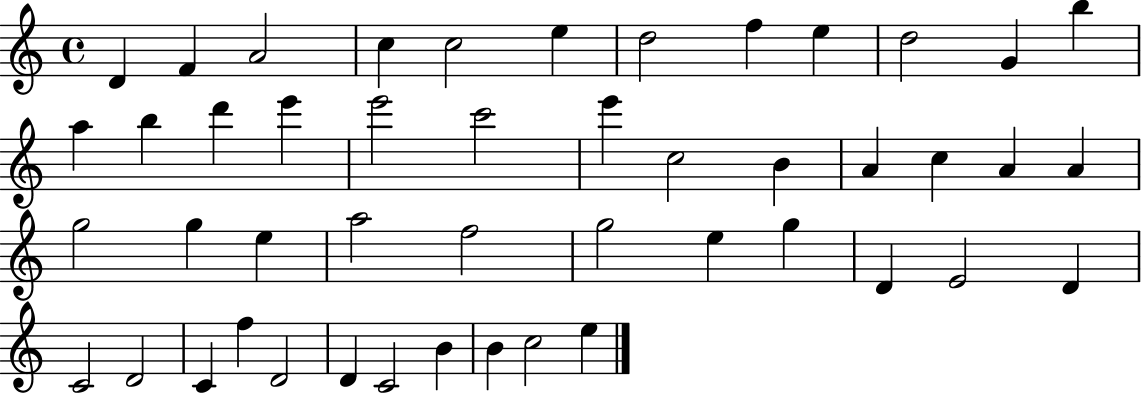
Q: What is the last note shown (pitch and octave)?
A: E5